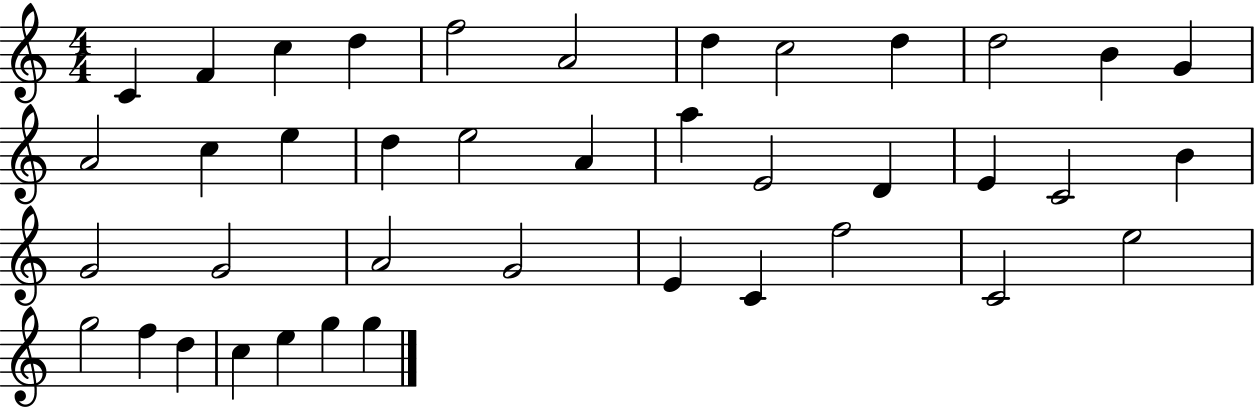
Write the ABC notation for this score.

X:1
T:
M:4/4
L:1/8
K:C
C2 F2 c2 d2 | f4 A4 | d2 c4 d2 | d4 B2 G2 |
A4 c2 e2 | d2 e4 A2 | a2 E4 D2 | E2 C4 B2 |
G4 G4 | A4 G4 | E2 C2 f4 | C4 e4 |
g4 f2 d2 | c2 e2 g2 g2 |]